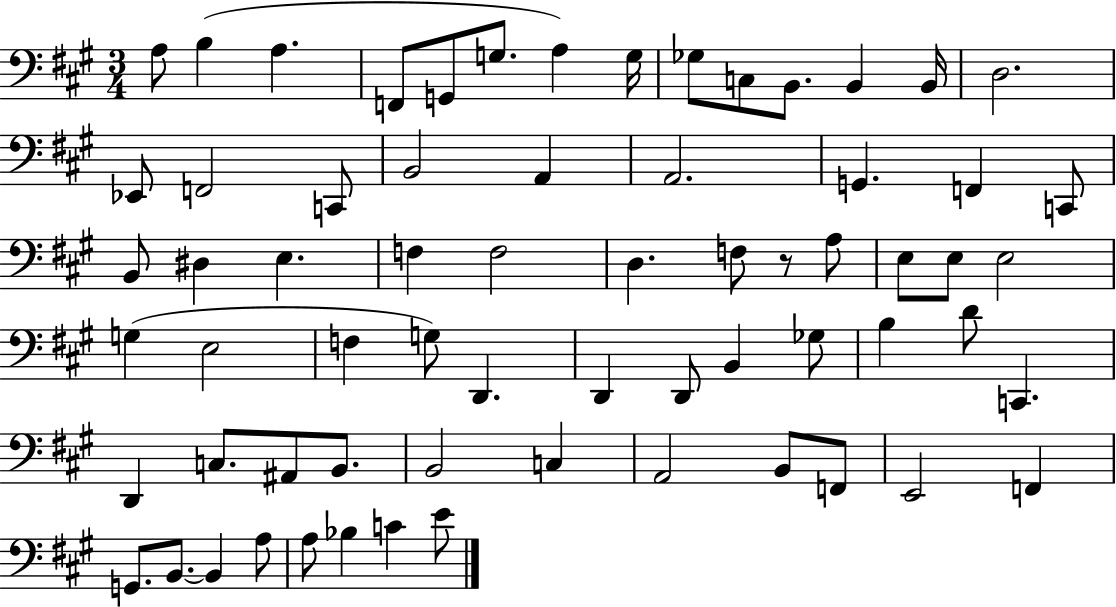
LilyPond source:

{
  \clef bass
  \numericTimeSignature
  \time 3/4
  \key a \major
  a8 b4( a4. | f,8 g,8 g8. a4) g16 | ges8 c8 b,8. b,4 b,16 | d2. | \break ees,8 f,2 c,8 | b,2 a,4 | a,2. | g,4. f,4 c,8 | \break b,8 dis4 e4. | f4 f2 | d4. f8 r8 a8 | e8 e8 e2 | \break g4( e2 | f4 g8) d,4. | d,4 d,8 b,4 ges8 | b4 d'8 c,4. | \break d,4 c8. ais,8 b,8. | b,2 c4 | a,2 b,8 f,8 | e,2 f,4 | \break g,8. b,8.~ b,4 a8 | a8 bes4 c'4 e'8 | \bar "|."
}